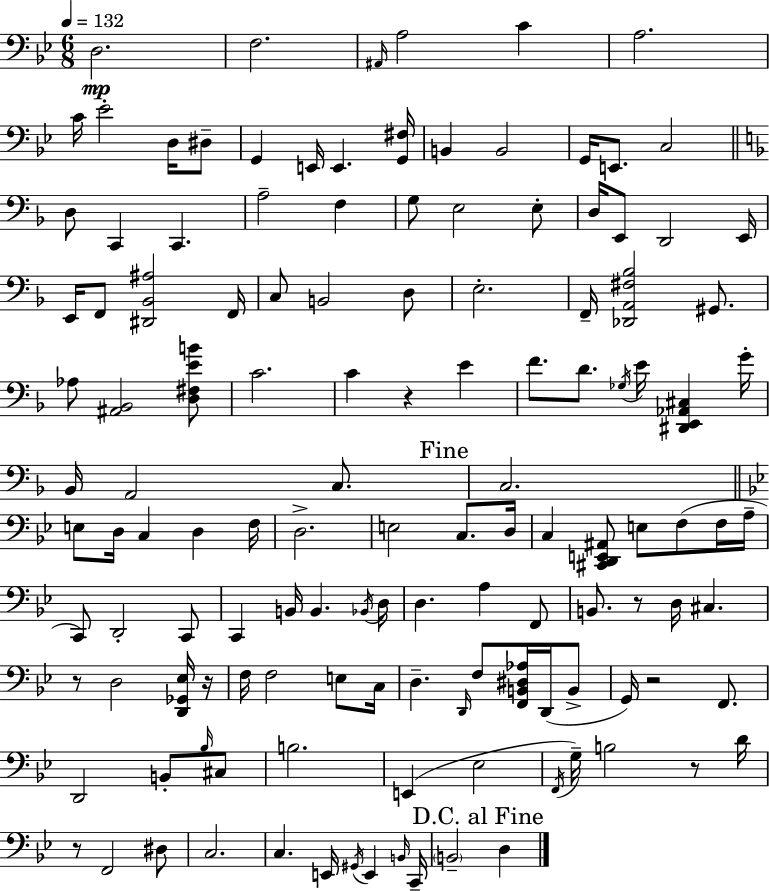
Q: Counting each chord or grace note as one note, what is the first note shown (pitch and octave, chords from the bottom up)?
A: D3